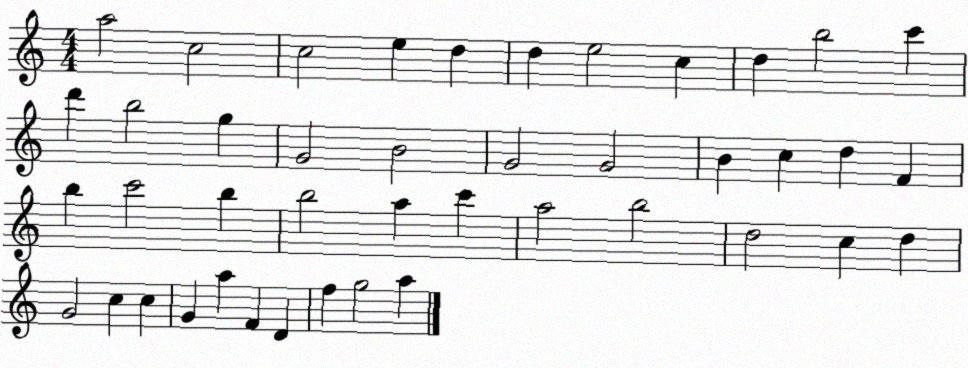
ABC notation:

X:1
T:
M:4/4
L:1/8
K:C
a4 c4 | c4 e2 d2 | d2 e4 c2 | d2 b4 c'2 |
d'2 b4 g2 | G4 B4 | G4 G4 | B2 c2 d2 F2 |
b2 c'4 b2 | b4 a2 c'2 | a4 b4 | d4 c2 d2 |
G4 c2 c2 | G2 a2 F2 D2 | f2 g4 a2 |]